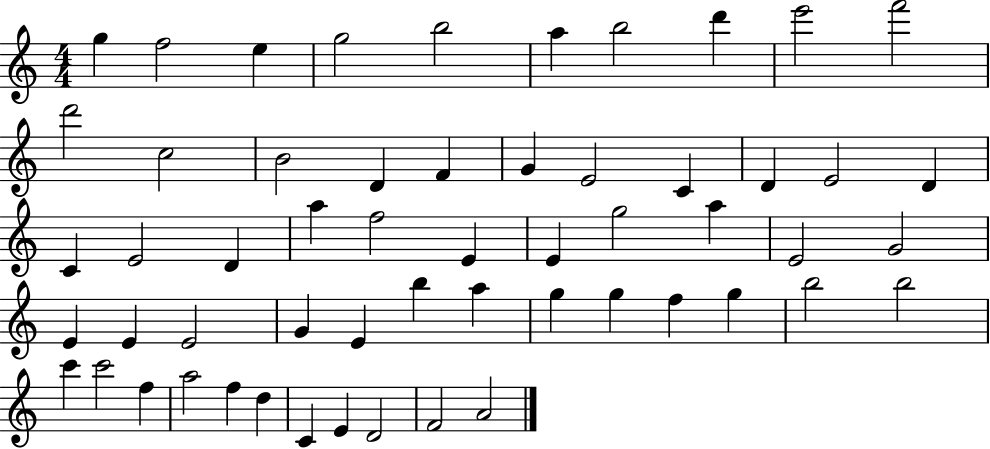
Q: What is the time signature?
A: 4/4